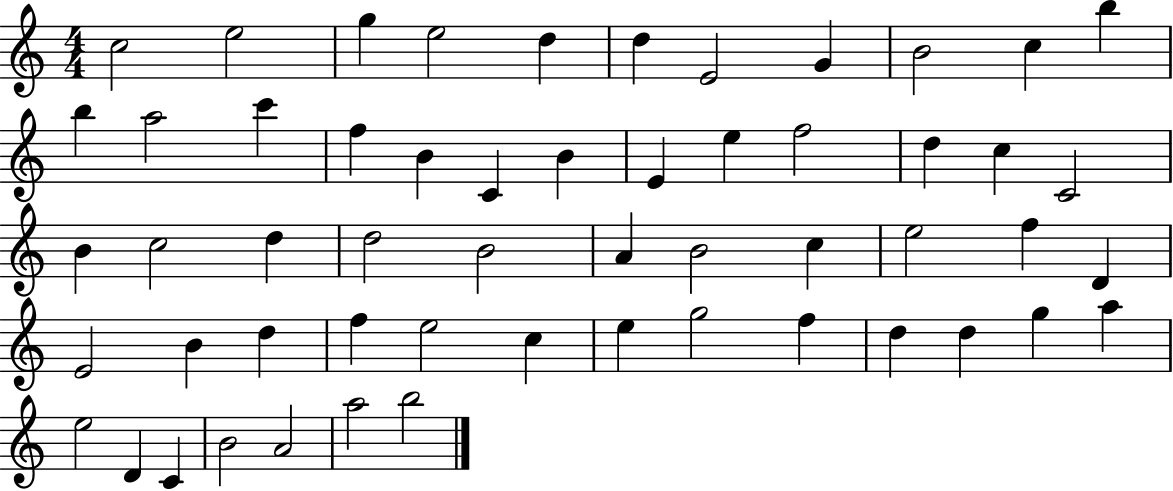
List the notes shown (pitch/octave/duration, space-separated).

C5/h E5/h G5/q E5/h D5/q D5/q E4/h G4/q B4/h C5/q B5/q B5/q A5/h C6/q F5/q B4/q C4/q B4/q E4/q E5/q F5/h D5/q C5/q C4/h B4/q C5/h D5/q D5/h B4/h A4/q B4/h C5/q E5/h F5/q D4/q E4/h B4/q D5/q F5/q E5/h C5/q E5/q G5/h F5/q D5/q D5/q G5/q A5/q E5/h D4/q C4/q B4/h A4/h A5/h B5/h